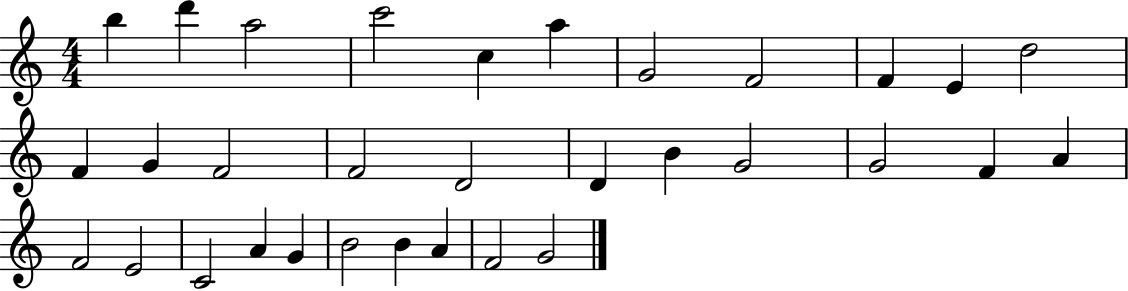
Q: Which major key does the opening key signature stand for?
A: C major